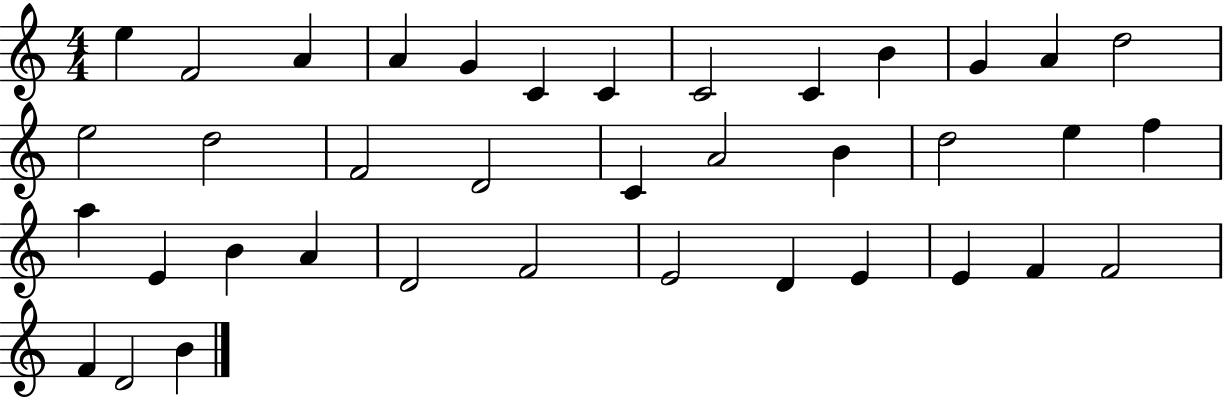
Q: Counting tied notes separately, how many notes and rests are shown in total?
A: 38